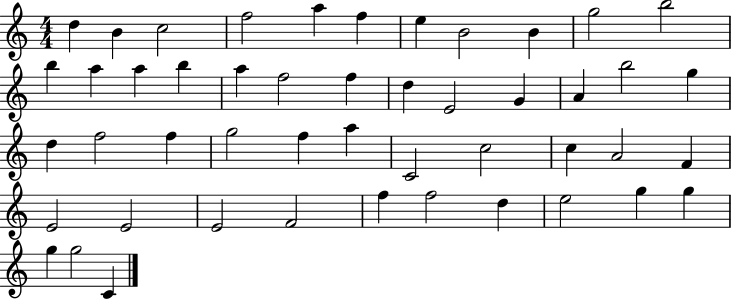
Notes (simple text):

D5/q B4/q C5/h F5/h A5/q F5/q E5/q B4/h B4/q G5/h B5/h B5/q A5/q A5/q B5/q A5/q F5/h F5/q D5/q E4/h G4/q A4/q B5/h G5/q D5/q F5/h F5/q G5/h F5/q A5/q C4/h C5/h C5/q A4/h F4/q E4/h E4/h E4/h F4/h F5/q F5/h D5/q E5/h G5/q G5/q G5/q G5/h C4/q